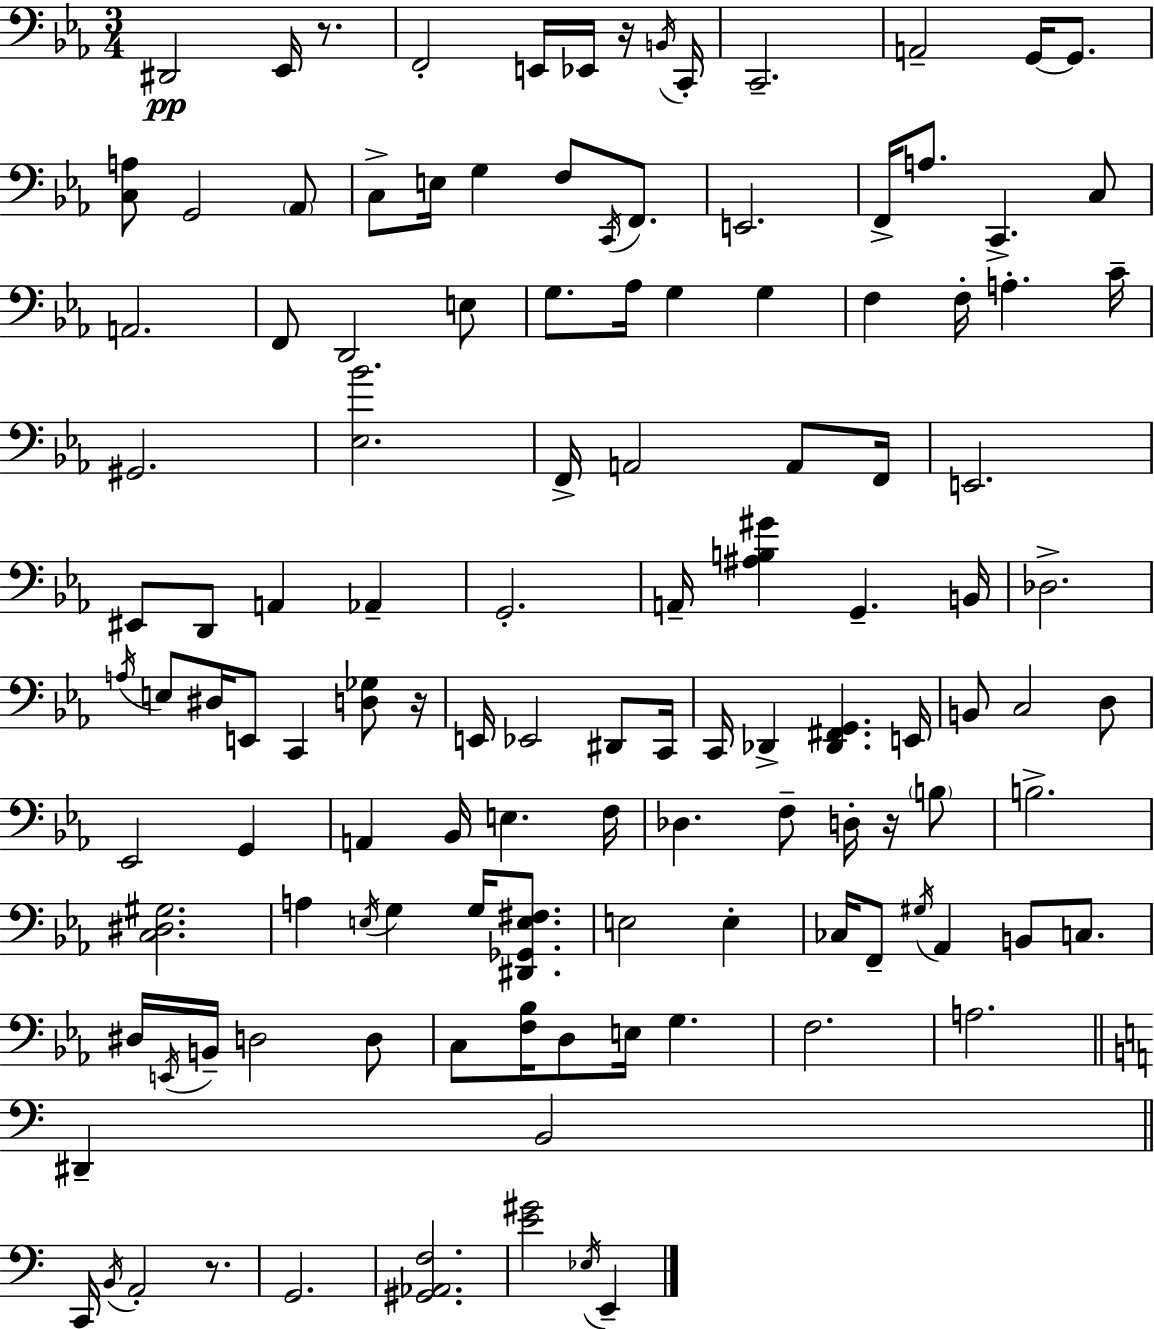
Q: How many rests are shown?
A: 5